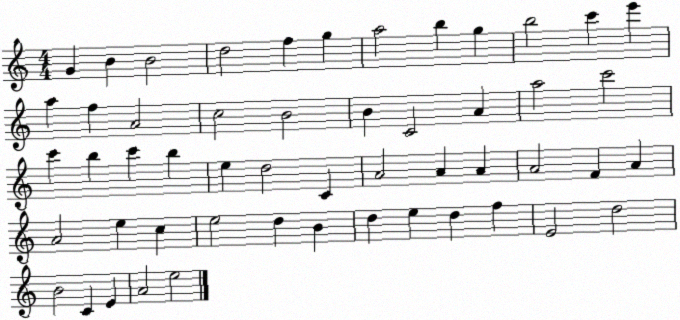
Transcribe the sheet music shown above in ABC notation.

X:1
T:
M:4/4
L:1/8
K:C
G2 B2 B4 | d4 f2 g2 | a4 b2 g2 | b4 c'2 e'2 |
a2 f2 A4 | c4 B4 | B2 C4 A2 | a4 c'4 |
c'2 b2 c'2 b2 | e2 d4 C2 | A4 A2 A2 | A4 F2 A2 |
A4 e2 c2 | e4 d2 B2 | d2 e2 d2 f2 | E4 d4 |
B4 C2 E2 | A4 e4 |]